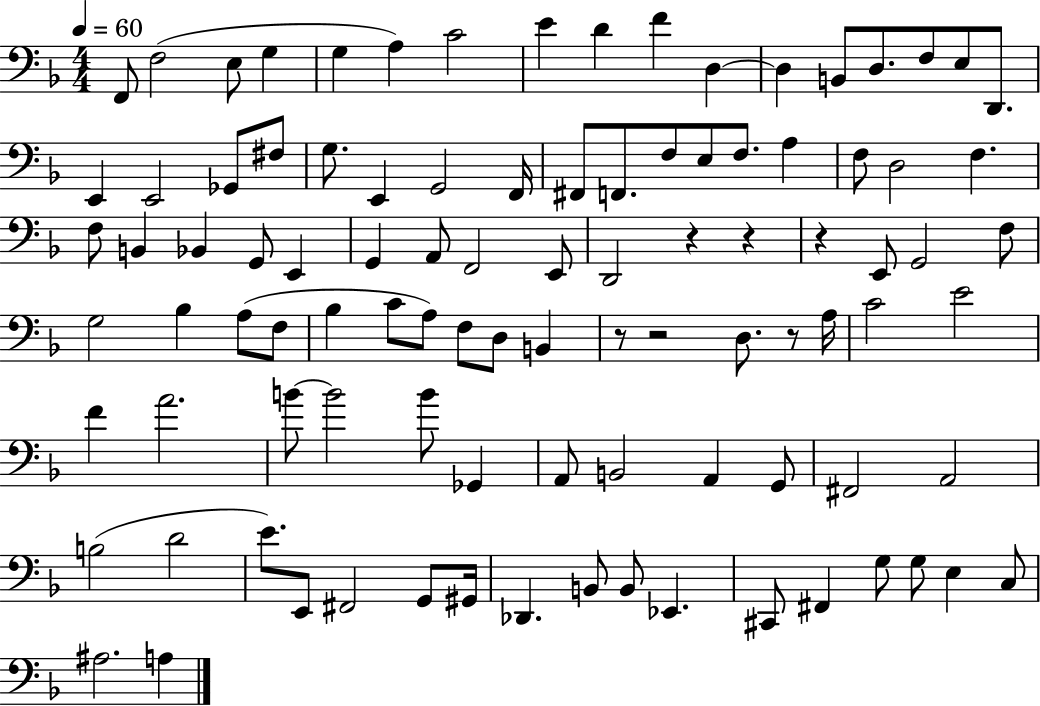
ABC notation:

X:1
T:
M:4/4
L:1/8
Q:1/4=60
K:F clef=bass
F,, (F,4 E, G,2 | G,2 A,2) C4 | E2 D2 F2 D,2- | D,2 =B,, D,3/2 F, E, D,,3/2 |
E,,2 E,,4 _G,, ^F, | G,3/2 E,,2 G,,4 F,,/2 | ^F,, =F,,3/2 =F, E, =F,3/2 A,2 | F, D,4 F,3 |
F, =B,,2 _B,,2 G,, E,,2 | G,,2 A,, F,,4 E,, | D,,4 z2 z2 | z2 E,, G,,4 F, |
G,4 B,2 (A, F, | B,2 C A,) F, D, =B,,2 | z z4 D,3/2 z A,/2 | C4 E4 |
F2 A6 | =B- =B4 =B _G,,2 | A,, =B,,4 A,,2 G,, | ^F,,4 A,,4 |
(=B,4 D4 | E3/2) E,, ^F,,4 G,, ^G,,/2 | _D,,3 =B,, =B,, _E,,3 | ^C,, ^F,,2 G, G, E,2 =C, |
^A,6 =A,2 |]